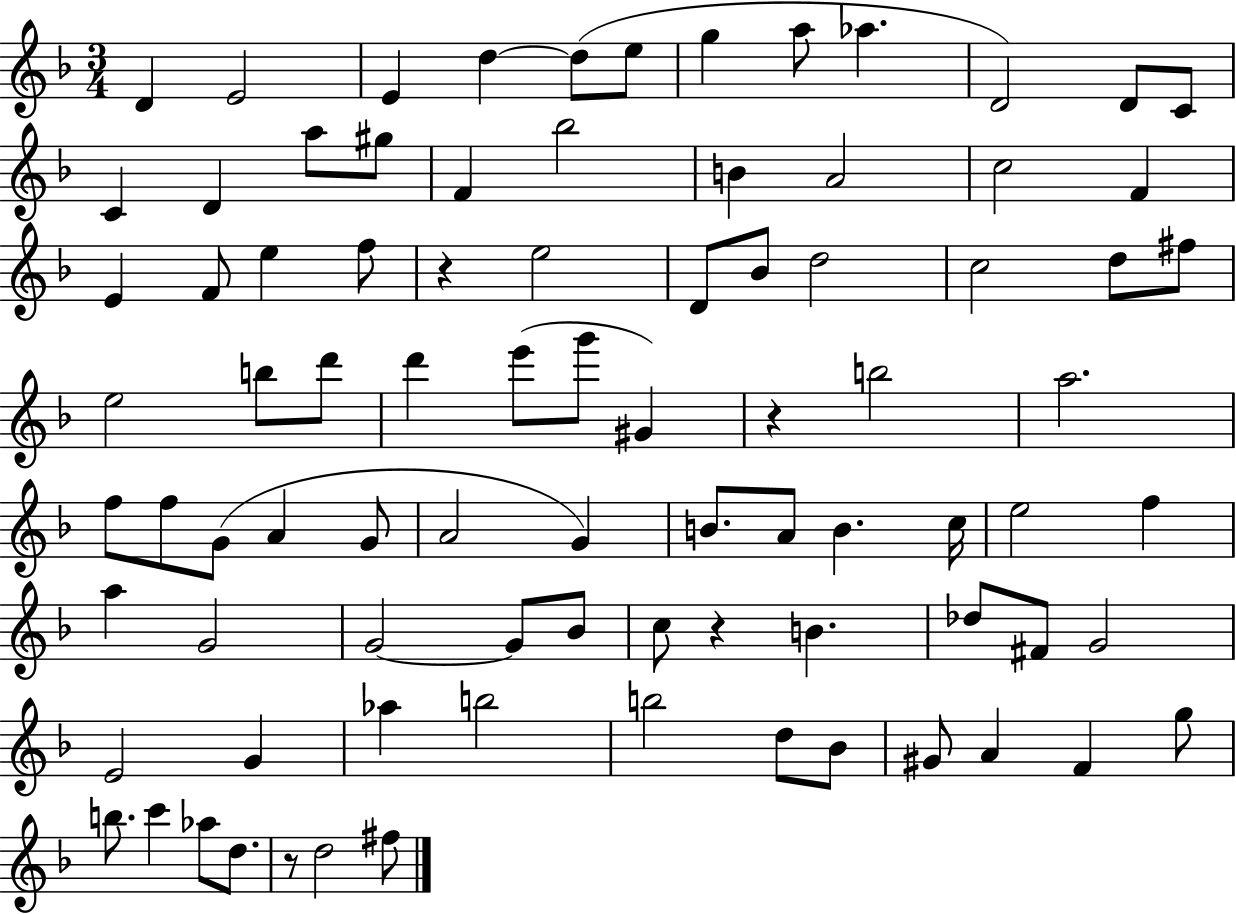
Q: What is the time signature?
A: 3/4